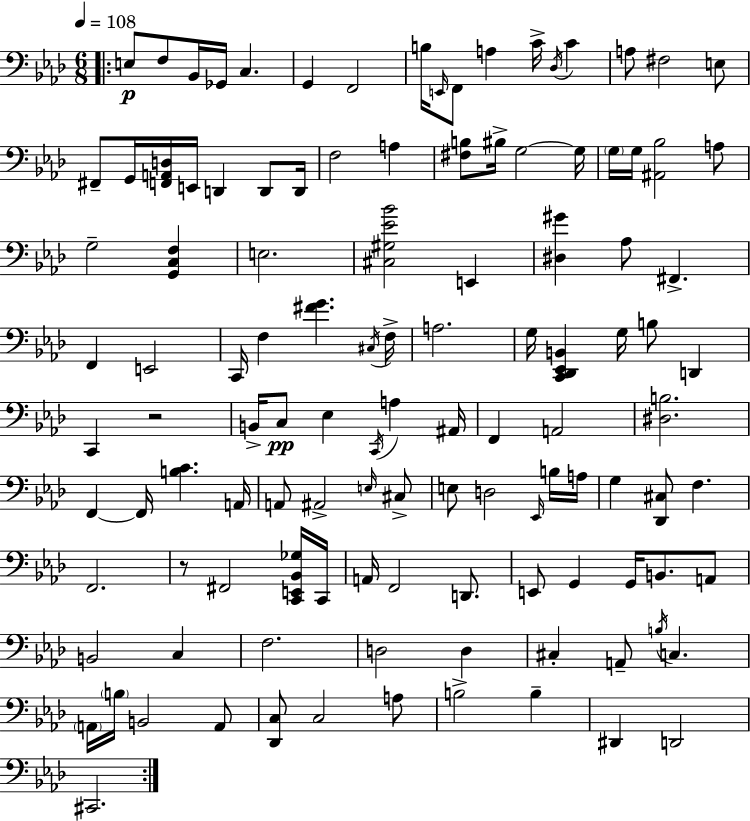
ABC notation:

X:1
T:
M:6/8
L:1/8
Q:1/4=108
K:Fm clef=bass
|: !p!=E, F, B,,/2 _G,,/2 C,3 | G,,2 F,,4 | =B,/2 {=E,,/2} F,, =A,2 !accent!C/2 {/D,/2} C2 | =A, ^F,4 =E, |
!tenuto!^F,, G,,/2 [=F,,=A,,=D,]/2 =E,,/2 =D,,2 =D,, =D,,/2 | F,4 =A,2 | [^F,=B,] !accent!^B,/2 G,4- G,/2 | G,/2 G,/2 [^A,,B,]4 =A, |
!tenuto!G,4 [G,,C,F,]2 | =E,6 | [^C,^G,EB]4 =E,,2 | [^D,^G]2 A, !accent!^F,,3 |
F,,2 =E,,4 | C,,/2 F,2 [^FG]3 {/^C,/2} !accent!=F,/2 | =A,6 | G,/2 [C,,D,,E,,=B,,]2 G,/2 =B, =D,,2 |
C,,2 z4 | !accent!=B,,/2 !pp!C, E,2 {/C,,/2} =A,2 ^A,,/2 | F,,2 =A,,4 | [^D,=B,]6 |
F,,2- F,,/2 [=B,C]3 =A,,/2 | =A,, !accent!^A,,4 {=E,/2} !accent!^C, | =E, =D,4 {_E,,/2} =B,/2 =A,/2 | G,2 [D,,^C,] F,3 |
F,,6 | z ^F,,4 [C,,=E,,B,,_G,]/2 C,,/2 | =A,,/2 F,,4 =D,,3/2 | =E,, G,,2 G,,/2 =B,,3/2 =A,, |
=B,,4 C,2 | F,6 | =D,4 =D,2 | .^C,2 !tenuto!=A,, {/=B,/2} =C,3 |
=A,,/2 =B,/2 =B,,4 =A,, | [D,,C,] C,4 =A, | !accent!=B,4 !tenuto!=B,2 | ^D,,2 =D,,4 |
^C,,6 :|